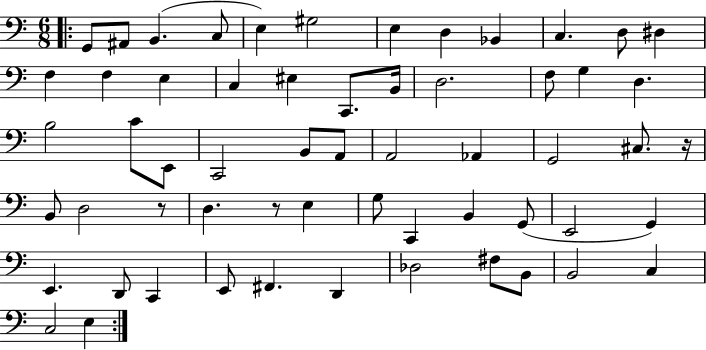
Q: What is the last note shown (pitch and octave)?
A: E3